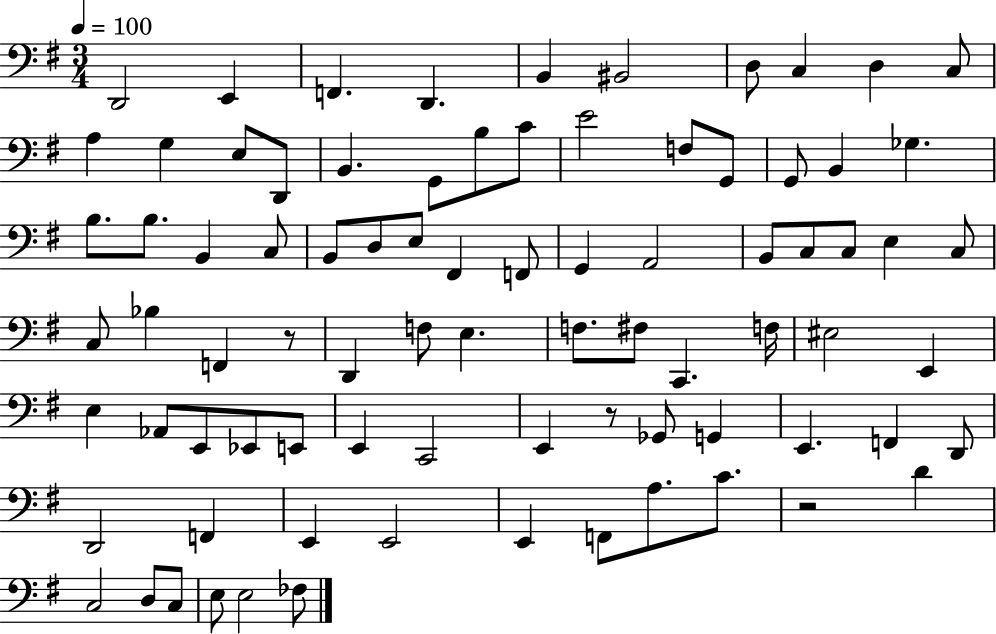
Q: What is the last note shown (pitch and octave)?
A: Fb3